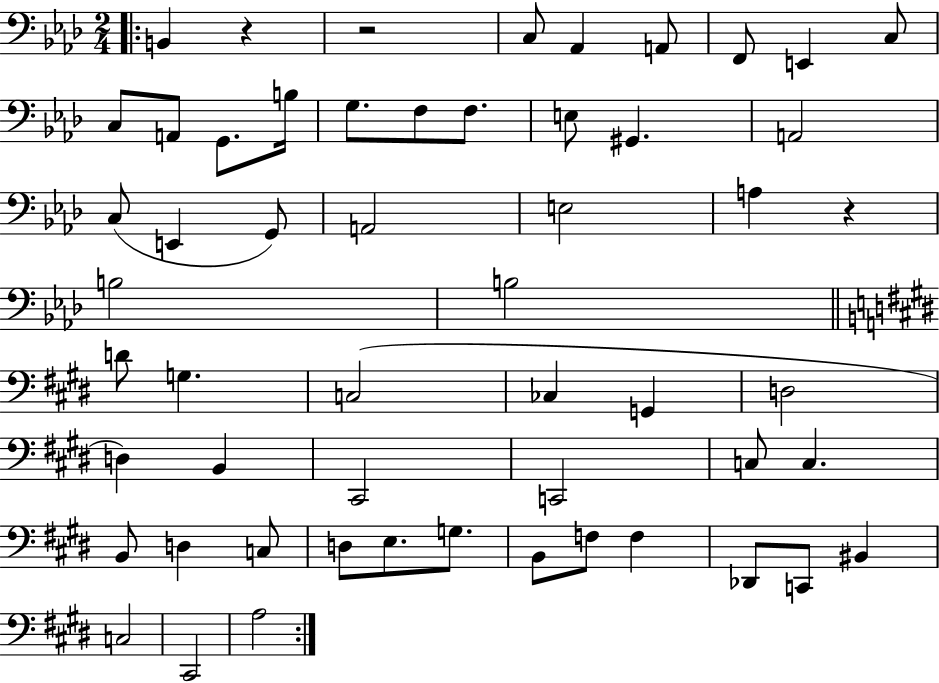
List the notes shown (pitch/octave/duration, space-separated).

B2/q R/q R/h C3/e Ab2/q A2/e F2/e E2/q C3/e C3/e A2/e G2/e. B3/s G3/e. F3/e F3/e. E3/e G#2/q. A2/h C3/e E2/q G2/e A2/h E3/h A3/q R/q B3/h B3/h D4/e G3/q. C3/h Cb3/q G2/q D3/h D3/q B2/q C#2/h C2/h C3/e C3/q. B2/e D3/q C3/e D3/e E3/e. G3/e. B2/e F3/e F3/q Db2/e C2/e B#2/q C3/h C#2/h A3/h